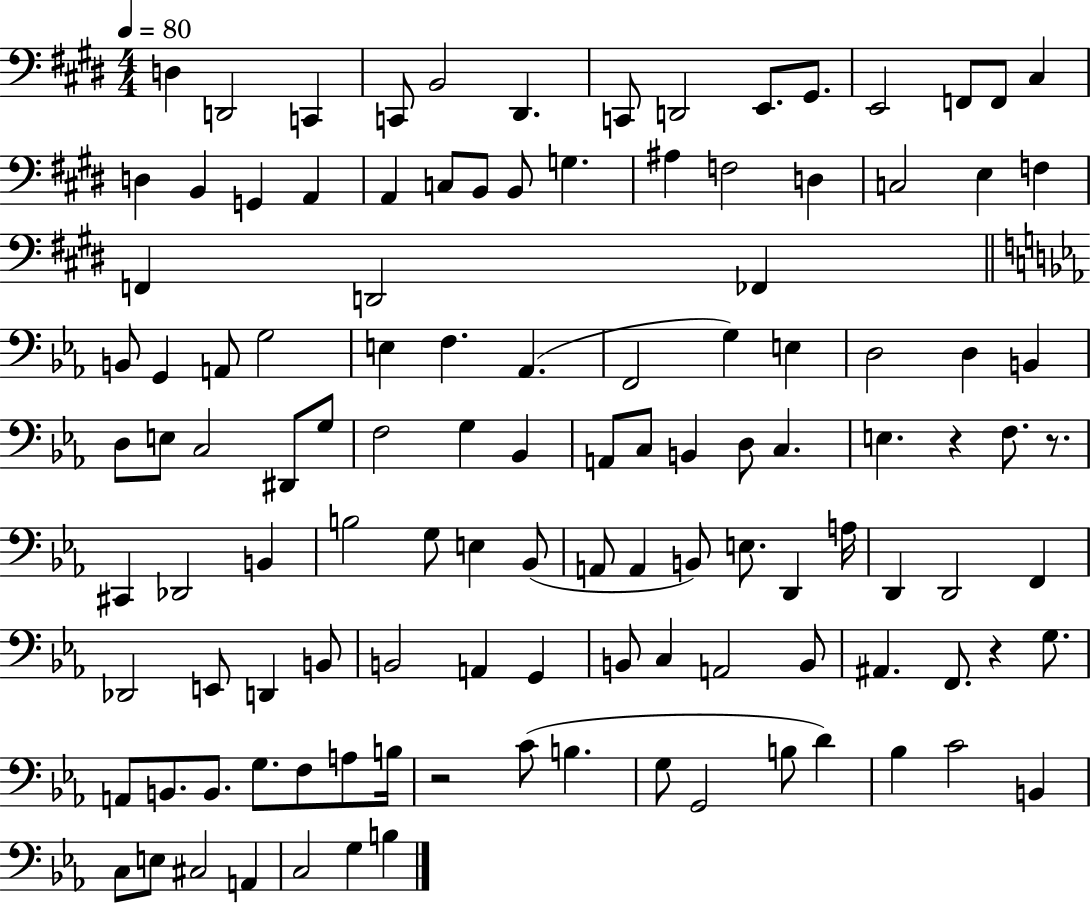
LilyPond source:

{
  \clef bass
  \numericTimeSignature
  \time 4/4
  \key e \major
  \tempo 4 = 80
  d4 d,2 c,4 | c,8 b,2 dis,4. | c,8 d,2 e,8. gis,8. | e,2 f,8 f,8 cis4 | \break d4 b,4 g,4 a,4 | a,4 c8 b,8 b,8 g4. | ais4 f2 d4 | c2 e4 f4 | \break f,4 d,2 fes,4 | \bar "||" \break \key ees \major b,8 g,4 a,8 g2 | e4 f4. aes,4.( | f,2 g4) e4 | d2 d4 b,4 | \break d8 e8 c2 dis,8 g8 | f2 g4 bes,4 | a,8 c8 b,4 d8 c4. | e4. r4 f8. r8. | \break cis,4 des,2 b,4 | b2 g8 e4 bes,8( | a,8 a,4 b,8) e8. d,4 a16 | d,4 d,2 f,4 | \break des,2 e,8 d,4 b,8 | b,2 a,4 g,4 | b,8 c4 a,2 b,8 | ais,4. f,8. r4 g8. | \break a,8 b,8. b,8. g8. f8 a8 b16 | r2 c'8( b4. | g8 g,2 b8 d'4) | bes4 c'2 b,4 | \break c8 e8 cis2 a,4 | c2 g4 b4 | \bar "|."
}